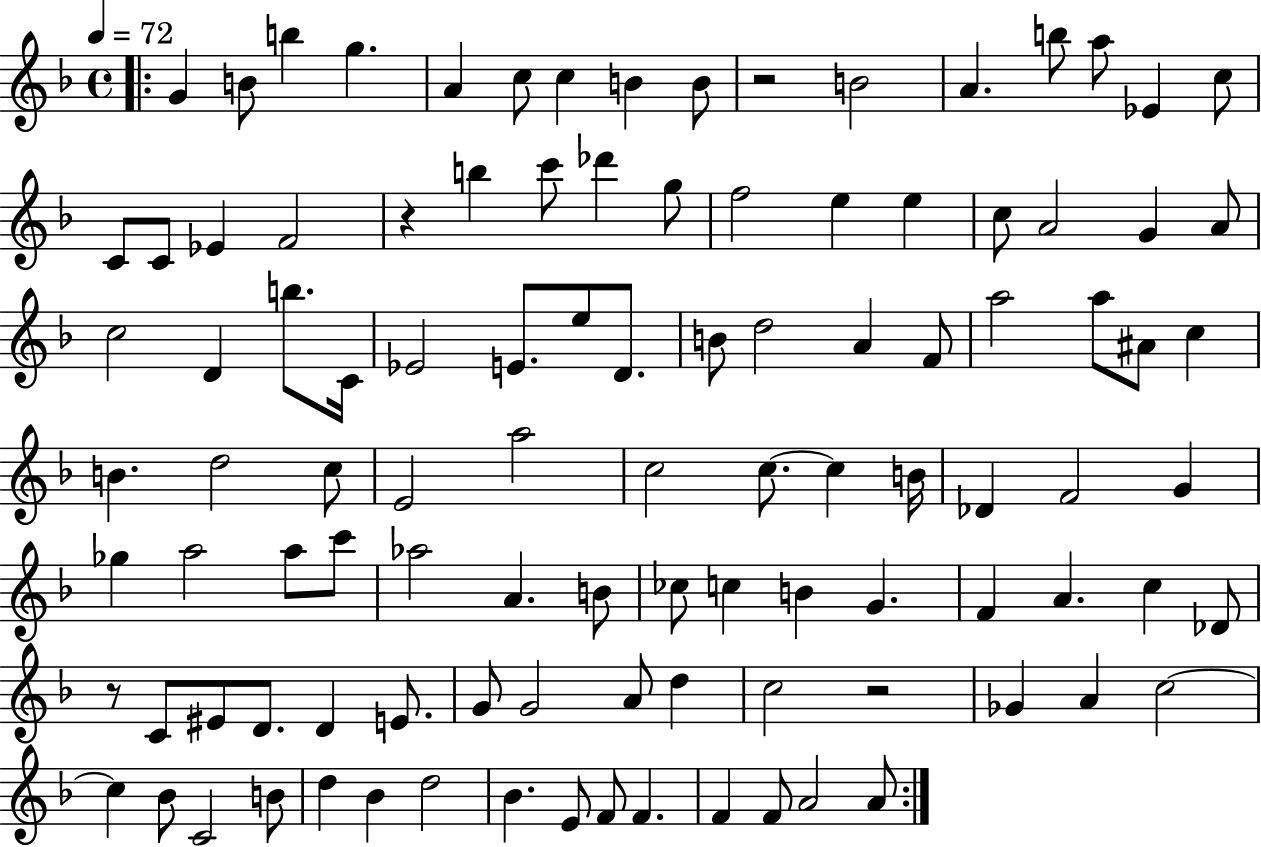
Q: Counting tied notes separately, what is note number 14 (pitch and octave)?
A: Eb4